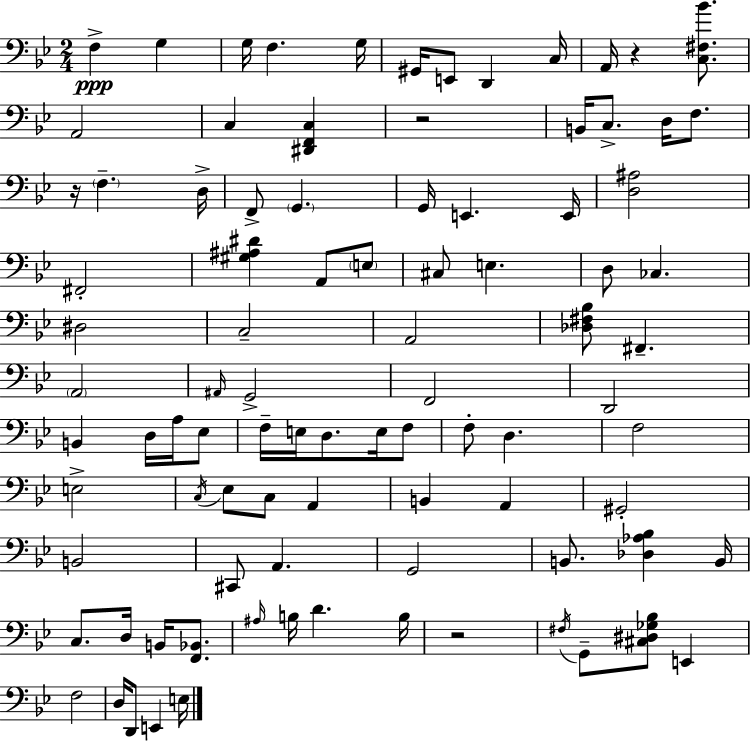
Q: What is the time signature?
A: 2/4